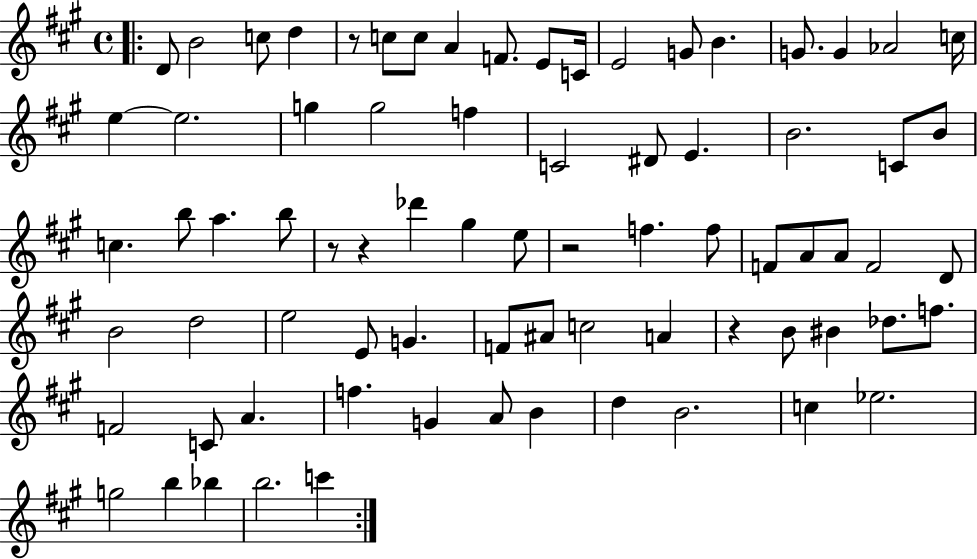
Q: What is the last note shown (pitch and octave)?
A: C6